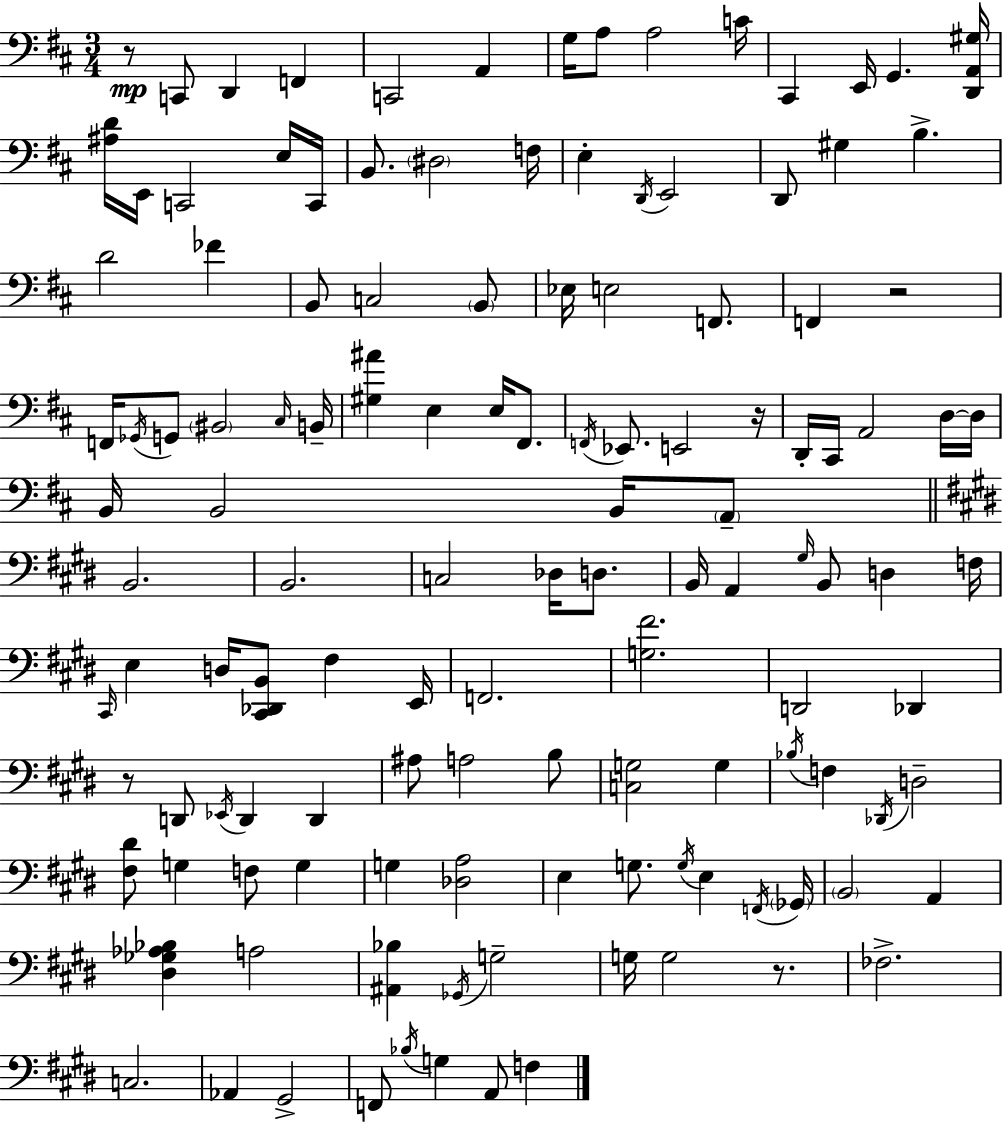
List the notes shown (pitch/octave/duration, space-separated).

R/e C2/e D2/q F2/q C2/h A2/q G3/s A3/e A3/h C4/s C#2/q E2/s G2/q. [D2,A2,G#3]/s [A#3,D4]/s E2/s C2/h E3/s C2/s B2/e. D#3/h F3/s E3/q {D2/s} E2/h D2/e G#3/q B3/q. D4/h Fb4/q B2/e C3/h B2/e Eb3/s E3/h F2/e. F2/q R/h F2/s {Gb2/s} G2/e B#2/h {C#3/s} B2/s [G#3,A#4]/q E3/q E3/s F#2/e. {F2/s} Eb2/e. E2/h R/s D2/s C#2/s A2/h D3/s D3/s B2/s B2/h B2/s A2/e B2/h. B2/h. C3/h Db3/s D3/e. B2/s A2/q {G#3/s} B2/e D3/q F3/s {C#2/s} E3/q D3/s [C#2,Db2,B2]/e F#3/q E2/s F2/h. [G3,F#4]/h. D2/h Db2/q R/e D2/e {Eb2/s} D2/q D2/q A#3/e A3/h B3/e [C3,G3]/h G3/q {Bb3/s} F3/q {Db2/s} D3/h [F#3,D#4]/e G3/q F3/e G3/q G3/q [Db3,A3]/h E3/q G3/e. {G3/s} E3/q {F2/s} Gb2/s B2/h A2/q [D#3,Gb3,Ab3,Bb3]/q A3/h [A#2,Bb3]/q {Gb2/s} G3/h G3/s G3/h R/e. Fb3/h. C3/h. Ab2/q G#2/h F2/e {Bb3/s} G3/q A2/e F3/q